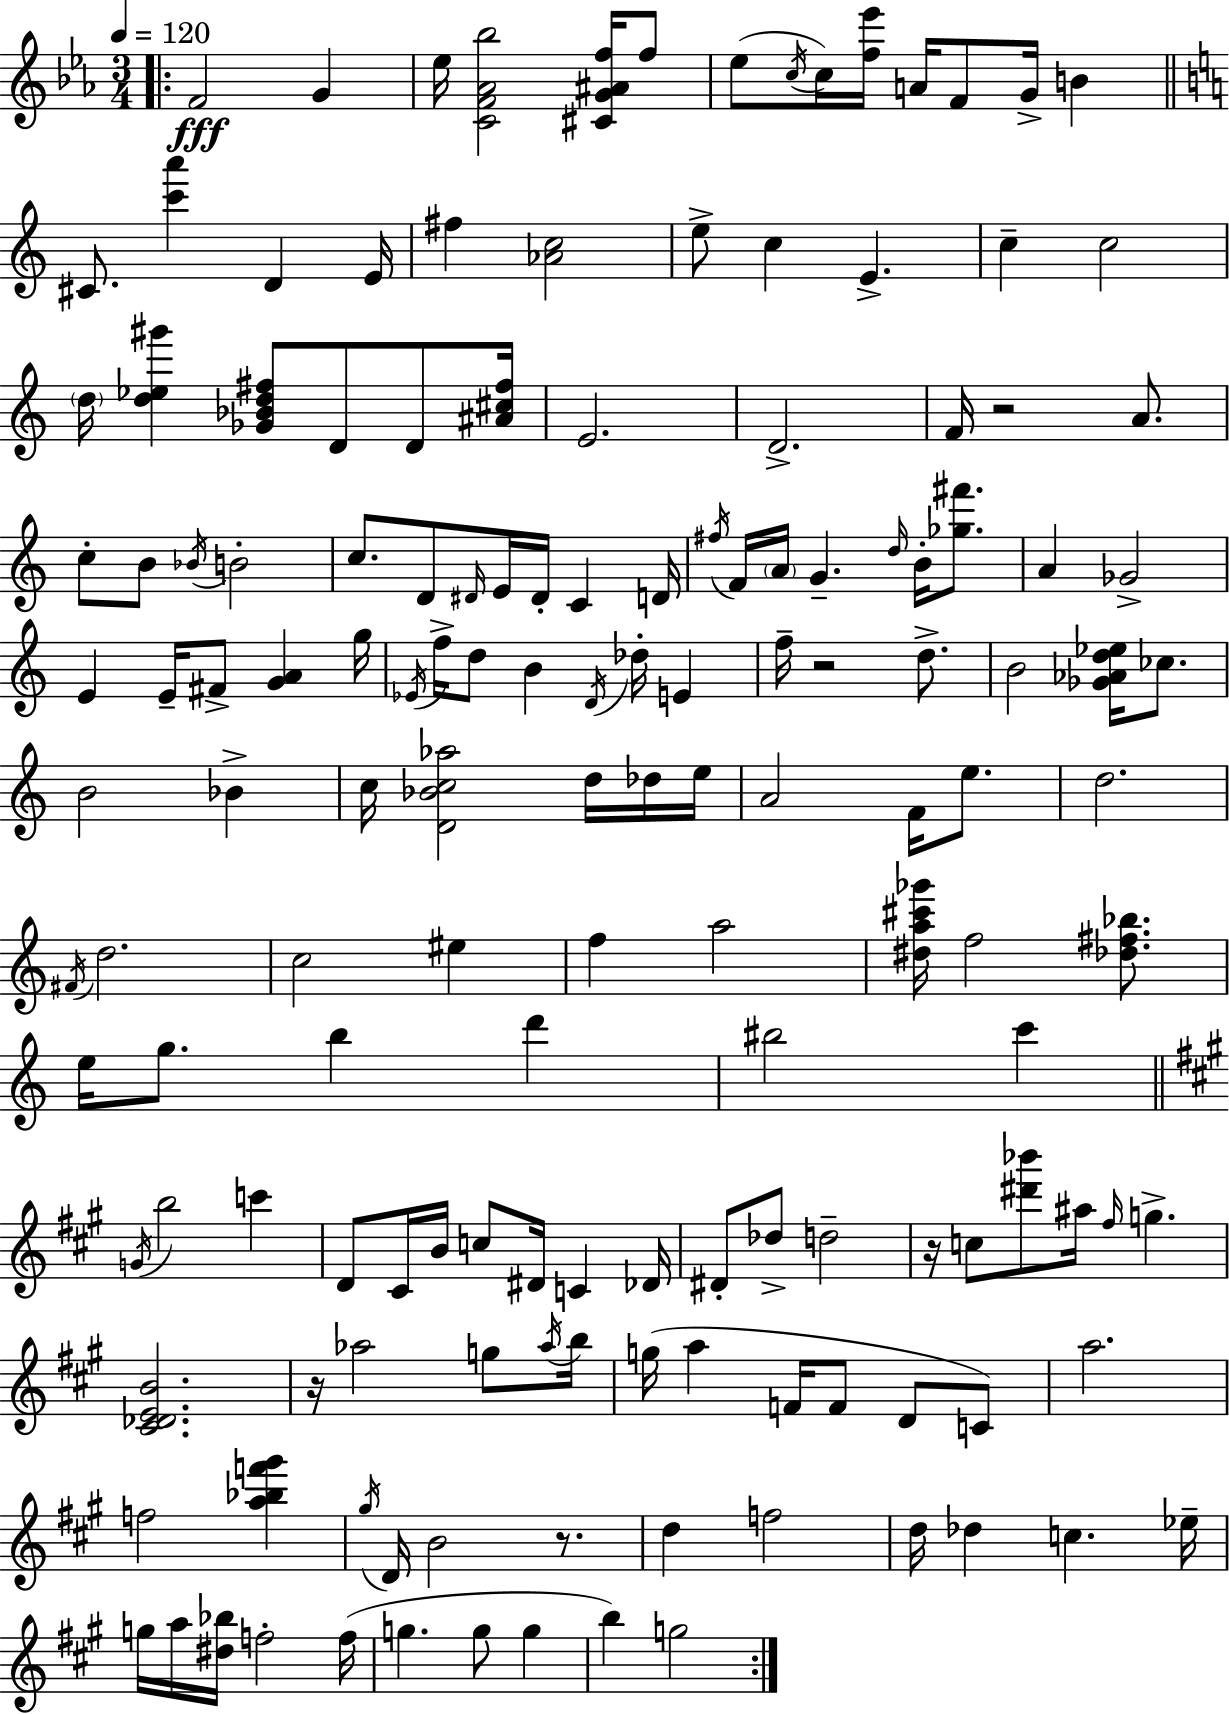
X:1
T:
M:3/4
L:1/8
Q:1/4=120
K:Cm
|: !fff!F4 G2 | e/2 [CFAb]4 [^CG^Af]/2 f | (e {/c/2} c/2) [fe']/2 =A/2 F !accent!G/2 =B2 ||
K:Am
^C3/2 [=c'a']2 D2 E/2 | ^f2 [_Ac]4 | !accent!e c2 !accent!E3 | !tenuto!c2 c4 |
d/2 [d_e^g']2 [_G_Bd^f] D D [^A^c^f]/2 | E6 | !accent!D6 | F/2 z4 A3/2 |
.c B {/_B/2} .=B4 | c3/2 D {^D/2} E/2 .^D/2 C2 =D/2 | {/^f/2} =F/2 A/2 !tenuto!G3 {d/2} .B/2 [_g^f']3/2 | A2 !accent!_G4 |
E2 !tenuto!E/2 !accent!^F [GA]2 g/2 | {/_E/2} !accent!f/2 d B2 {/D/2} ._d/2 =E2 | !tenuto!f/2 z4 !accent!d3/2 | B4 [_G_Ad_e]/2 _c3/2 |
B4 !accent!_B2 | c/2 [D_Bc_a]4 d/2 _d/2 e/2 | A4 F/2 e3/2 | d6 |
{/^F/2} d6 | c4 ^e2 | f2 a4 | [^da^c'_g']/2 f4 [_d^f_b]3/2 |
e/2 g3/2 b2 d'2 | ^b4 c'2 ||
K:A
{/=G/2} b4 =c'2 | D C/2 B/2 =c ^D/2 =C2 _D/2 | .^D !accent!_d !tenuto!=d4 | z/2 =c [^d'_b'] ^a/2 {f/2} !accent!=g3 |
[C_DEB]6 | z/2 _a4 =g {/_a/2} b/2 | (=g/2 a2 =F/2 =F D =C) | a6 |
=f4 [a_b=f'g']2 | {/g/2} D/2 B4 z3/2 | d2 =f4 | d/2 _d2 =c3 !tenuto!_e/2 |
=g/2 a/2 [^d_b]/2 .=f4 (=f/2 | =g3 =g =g2 | b2) =g4 :|